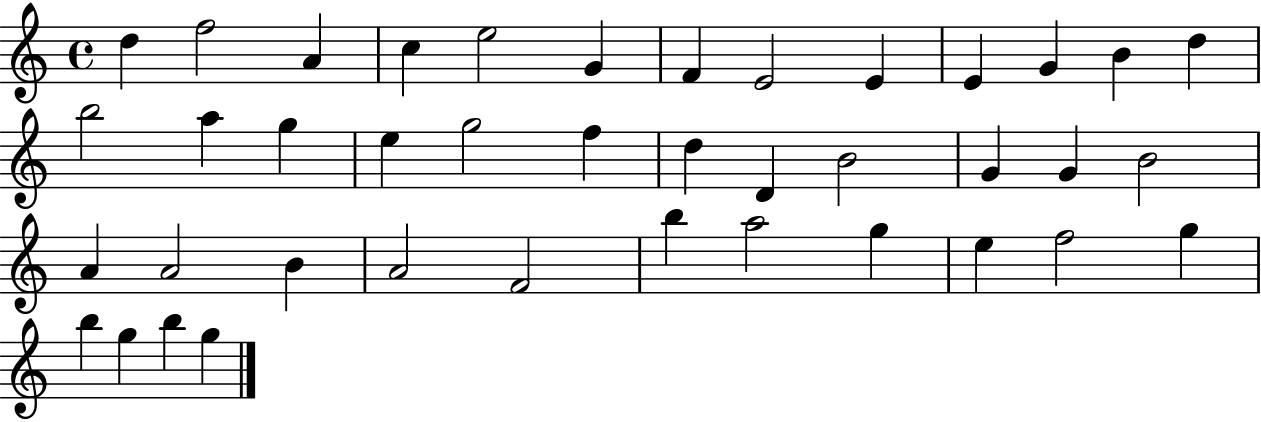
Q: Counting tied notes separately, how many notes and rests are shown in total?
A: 40